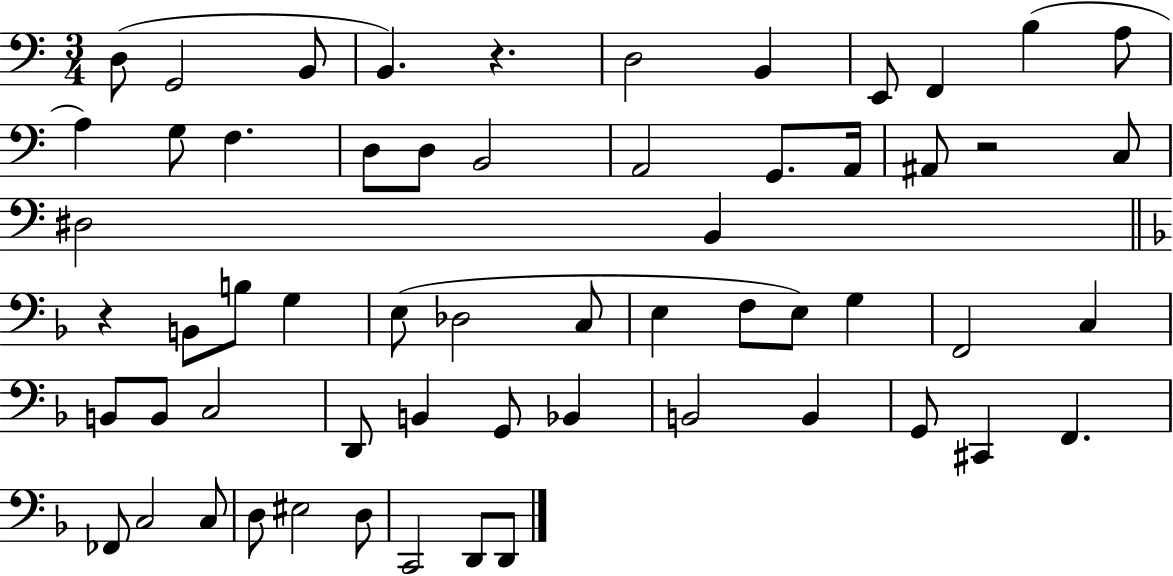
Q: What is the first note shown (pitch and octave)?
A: D3